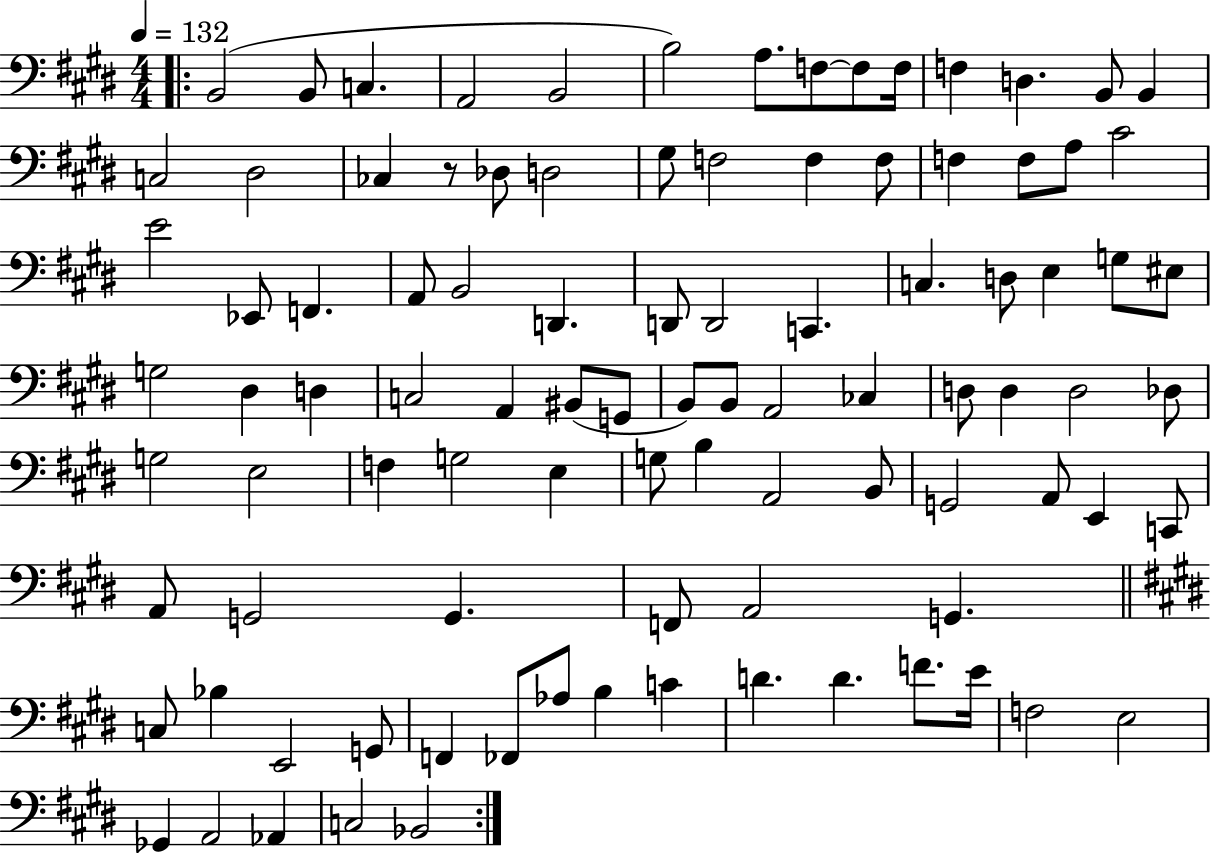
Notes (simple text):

B2/h B2/e C3/q. A2/h B2/h B3/h A3/e. F3/e F3/e F3/s F3/q D3/q. B2/e B2/q C3/h D#3/h Cb3/q R/e Db3/e D3/h G#3/e F3/h F3/q F3/e F3/q F3/e A3/e C#4/h E4/h Eb2/e F2/q. A2/e B2/h D2/q. D2/e D2/h C2/q. C3/q. D3/e E3/q G3/e E#3/e G3/h D#3/q D3/q C3/h A2/q B#2/e G2/e B2/e B2/e A2/h Cb3/q D3/e D3/q D3/h Db3/e G3/h E3/h F3/q G3/h E3/q G3/e B3/q A2/h B2/e G2/h A2/e E2/q C2/e A2/e G2/h G2/q. F2/e A2/h G2/q. C3/e Bb3/q E2/h G2/e F2/q Fb2/e Ab3/e B3/q C4/q D4/q. D4/q. F4/e. E4/s F3/h E3/h Gb2/q A2/h Ab2/q C3/h Bb2/h